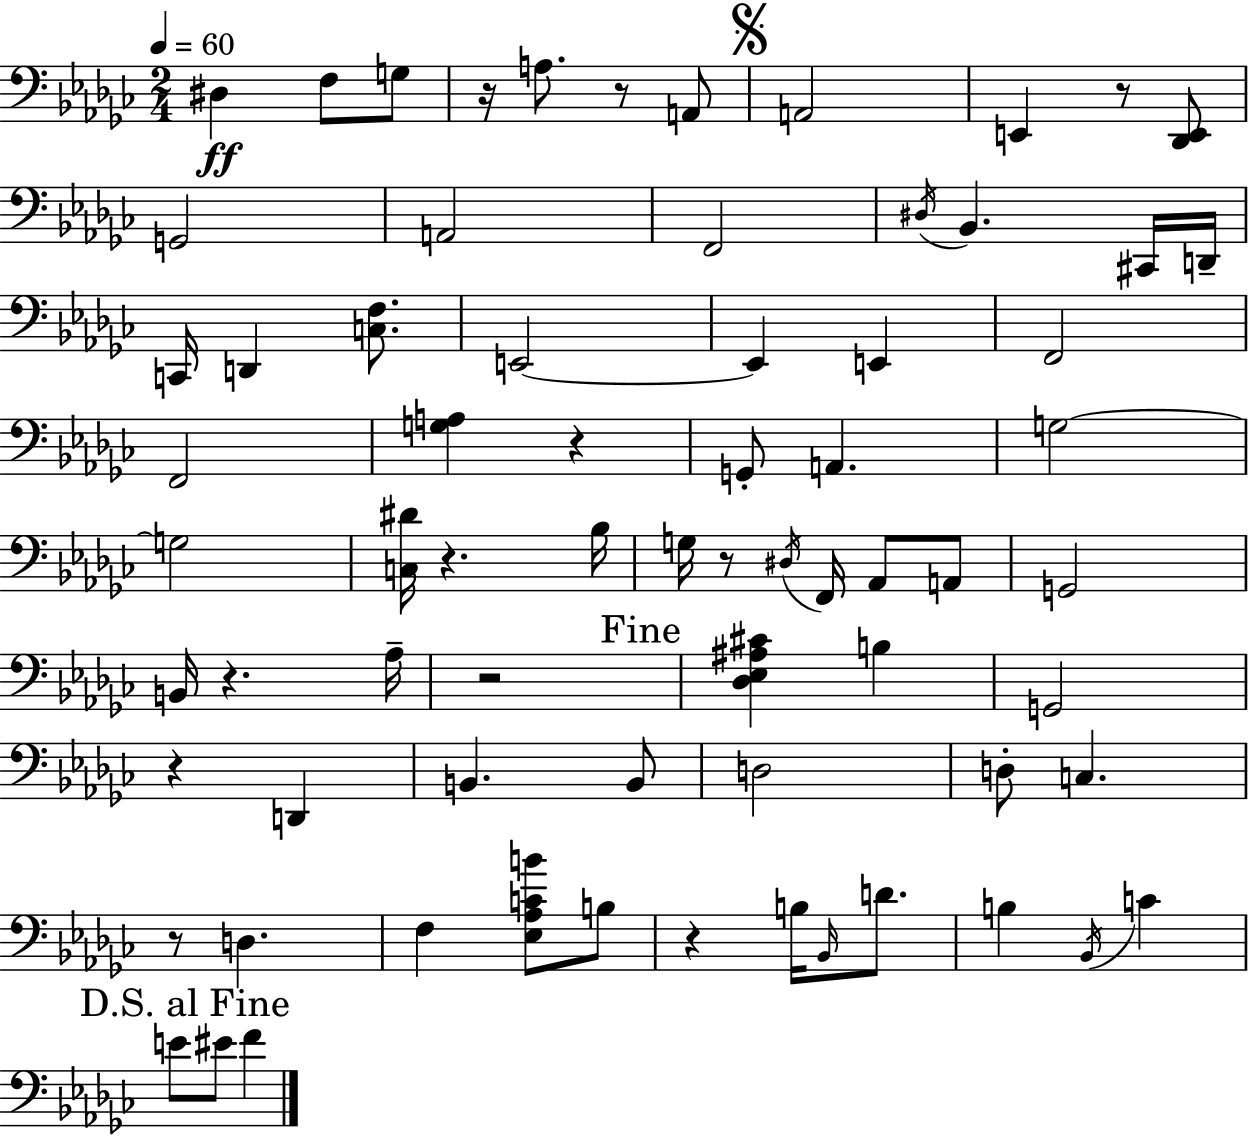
D#3/q F3/e G3/e R/s A3/e. R/e A2/e A2/h E2/q R/e [Db2,E2]/e G2/h A2/h F2/h {D#3/s} Bb2/q. C#2/s D2/s C2/s D2/q [C3,F3]/e. E2/h E2/q E2/q F2/h F2/h [G3,A3]/q R/q G2/e A2/q. G3/h G3/h [C3,D#4]/s R/q. Bb3/s G3/s R/e {D#3/s} F2/s Ab2/e A2/e G2/h B2/s R/q. Ab3/s R/h [Db3,Eb3,A#3,C#4]/q B3/q G2/h R/q D2/q B2/q. B2/e D3/h D3/e C3/q. R/e D3/q. F3/q [Eb3,Ab3,C4,B4]/e B3/e R/q B3/s {Bb2/s} D4/e. B3/q {Bb2/s} C4/q E4/e E#4/e F4/q